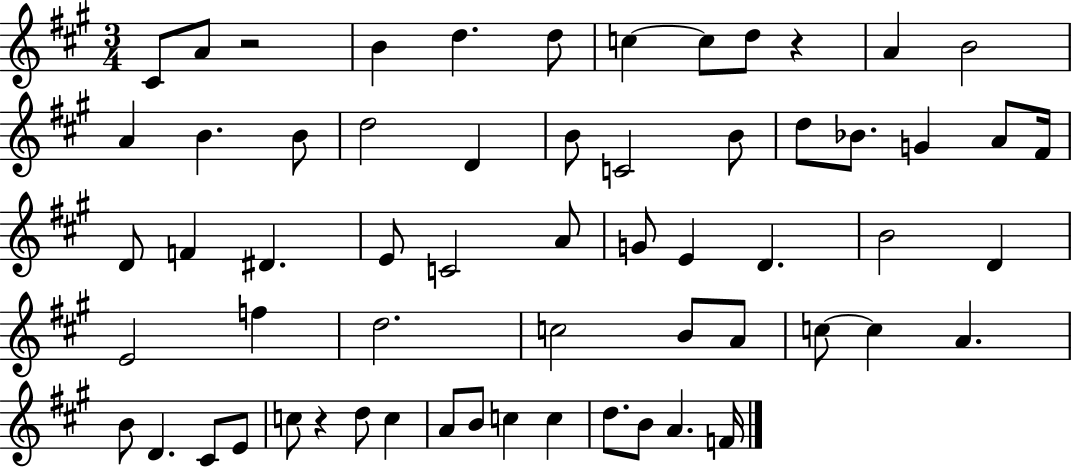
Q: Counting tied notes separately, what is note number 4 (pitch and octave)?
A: D5